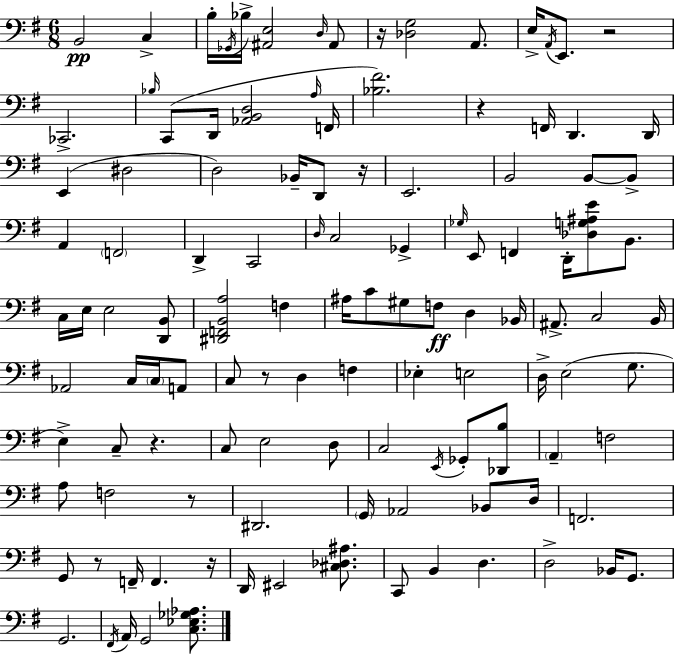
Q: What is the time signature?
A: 6/8